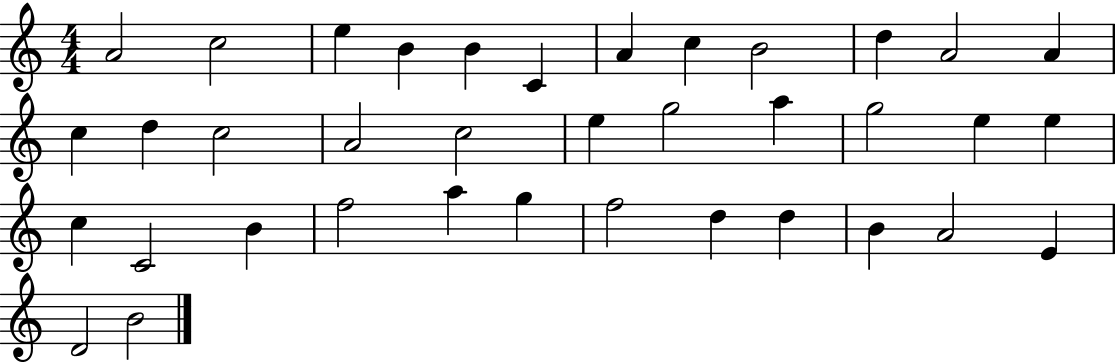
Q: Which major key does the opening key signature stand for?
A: C major